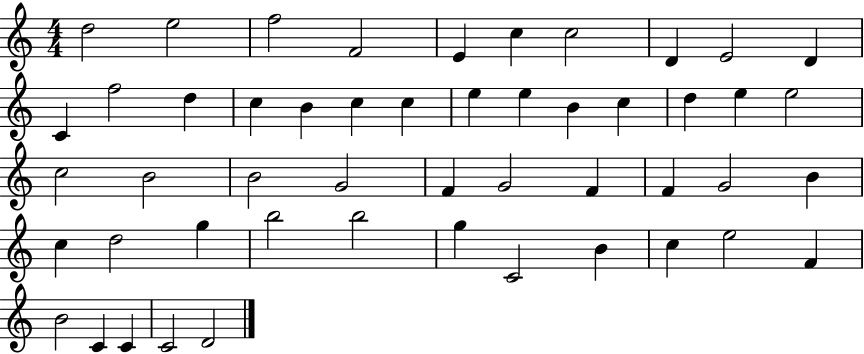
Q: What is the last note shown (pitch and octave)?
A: D4